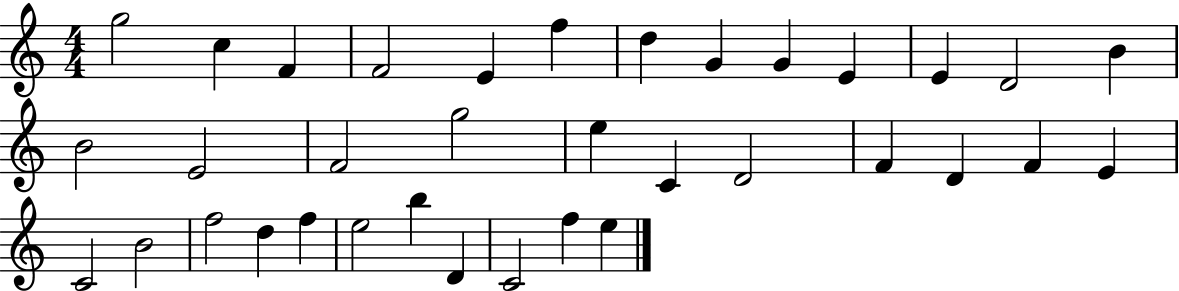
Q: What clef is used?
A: treble